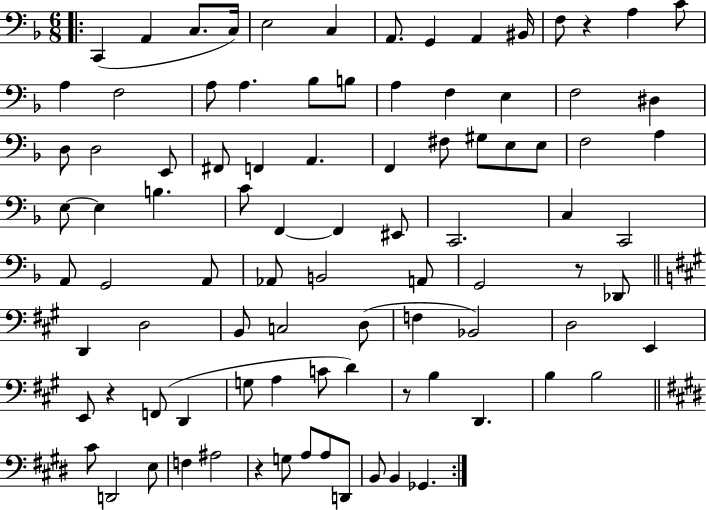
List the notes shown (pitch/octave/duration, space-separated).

C2/q A2/q C3/e. C3/s E3/h C3/q A2/e. G2/q A2/q B#2/s F3/e R/q A3/q C4/e A3/q F3/h A3/e A3/q. Bb3/e B3/e A3/q F3/q E3/q F3/h D#3/q D3/e D3/h E2/e F#2/e F2/q A2/q. F2/q F#3/e G#3/e E3/e E3/e F3/h A3/q E3/e E3/q B3/q. C4/e F2/q F2/q E#2/e C2/h. C3/q C2/h A2/e G2/h A2/e Ab2/e B2/h A2/e G2/h R/e Db2/e D2/q D3/h B2/e C3/h D3/e F3/q Bb2/h D3/h E2/q E2/e R/q F2/e D2/q G3/e A3/q C4/e D4/q R/e B3/q D2/q. B3/q B3/h C#4/e D2/h E3/e F3/q A#3/h R/q G3/e A3/e A3/e D2/e B2/e B2/q Gb2/q.